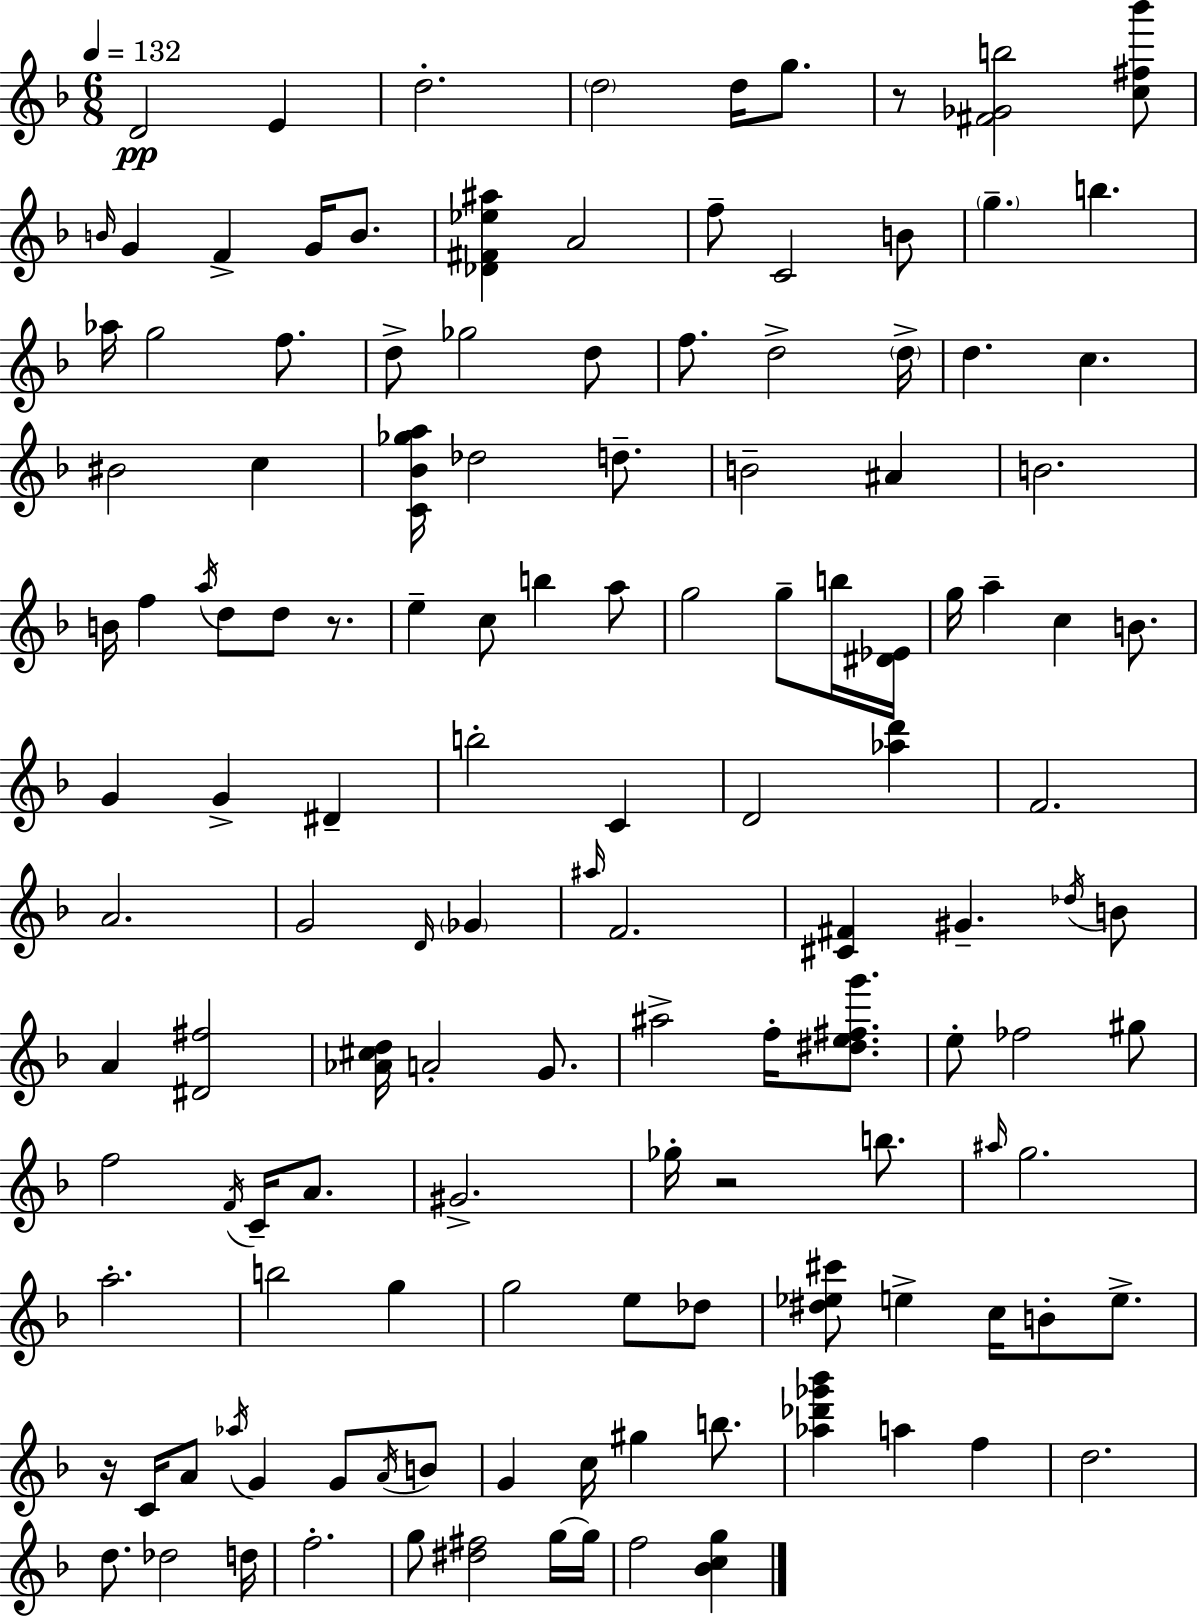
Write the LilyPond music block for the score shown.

{
  \clef treble
  \numericTimeSignature
  \time 6/8
  \key f \major
  \tempo 4 = 132
  d'2\pp e'4 | d''2.-. | \parenthesize d''2 d''16 g''8. | r8 <fis' ges' b''>2 <c'' fis'' bes'''>8 | \break \grace { b'16 } g'4 f'4-> g'16 b'8. | <des' fis' ees'' ais''>4 a'2 | f''8-- c'2 b'8 | \parenthesize g''4.-- b''4. | \break aes''16 g''2 f''8. | d''8-> ges''2 d''8 | f''8. d''2-> \parenthesize d''16-> | d''4. c''4. | \break bis'2 c''4 | <c' bes' ges'' a''>16 des''2 d''8.-- | b'2-- ais'4 | b'2. | \break b'16 f''4 \acciaccatura { a''16 } d''8 d''8 r8. | e''4-- c''8 b''4 a''8 | g''2 g''8-- b''16 <dis' ees'>16 | g''16 a''4-- c''4 b'8. | \break g'4 g'4-> dis'4-- | b''2-. c'4 | d'2 <aes'' d'''>4 | f'2. | \break a'2. | g'2 \grace { d'16 } \parenthesize ges'4 | \grace { ais''16 } f'2. | <cis' fis'>4 gis'4.-- \acciaccatura { des''16 } b'8 | \break a'4 <dis' fis''>2 | <aes' cis'' d''>16 a'2-. g'8. | ais''2-> f''16-. <dis'' e'' fis'' g'''>8. | e''8-. fes''2 gis''8 | \break f''2 \acciaccatura { f'16 } c'16-- a'8. | gis'2.-> | ges''16-. r2 b''8. | \grace { ais''16 } g''2. | \break a''2.-. | b''2 g''4 | g''2 e''8 des''8 | <dis'' ees'' cis'''>8 e''4-> c''16 b'8-. e''8.-> | \break r16 c'16 a'8 \acciaccatura { aes''16 } g'4 g'8 \acciaccatura { a'16 } b'8 | g'4 c''16 gis''4 b''8. | <aes'' des''' ges''' bes'''>4 a''4 f''4 | d''2. | \break d''8. des''2 d''16 | f''2.-. | g''8 <dis'' fis''>2 g''16~ g''16 | f''2 <bes' c'' g''>4 | \break \bar "|."
}